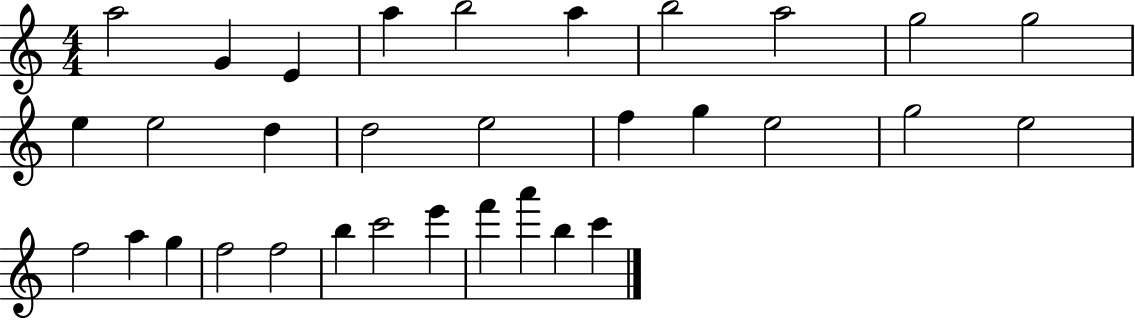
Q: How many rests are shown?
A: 0